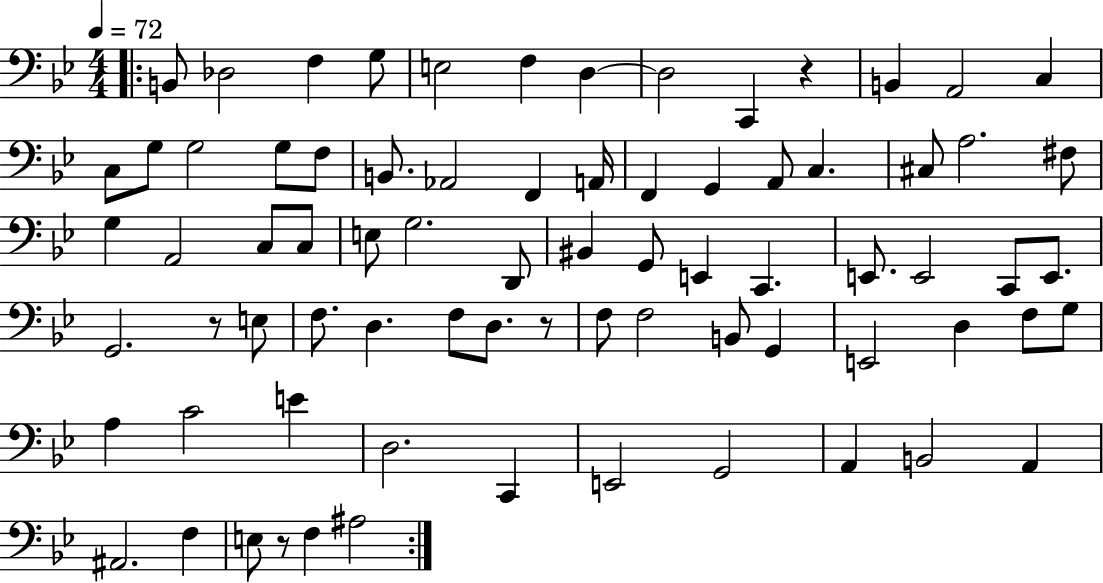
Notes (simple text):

B2/e Db3/h F3/q G3/e E3/h F3/q D3/q D3/h C2/q R/q B2/q A2/h C3/q C3/e G3/e G3/h G3/e F3/e B2/e. Ab2/h F2/q A2/s F2/q G2/q A2/e C3/q. C#3/e A3/h. F#3/e G3/q A2/h C3/e C3/e E3/e G3/h. D2/e B#2/q G2/e E2/q C2/q. E2/e. E2/h C2/e E2/e. G2/h. R/e E3/e F3/e. D3/q. F3/e D3/e. R/e F3/e F3/h B2/e G2/q E2/h D3/q F3/e G3/e A3/q C4/h E4/q D3/h. C2/q E2/h G2/h A2/q B2/h A2/q A#2/h. F3/q E3/e R/e F3/q A#3/h